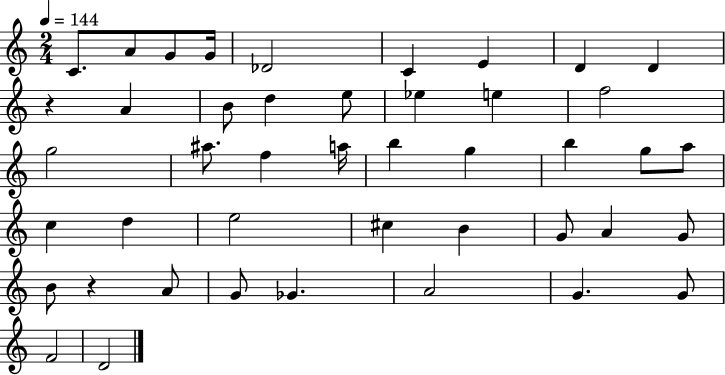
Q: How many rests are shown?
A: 2